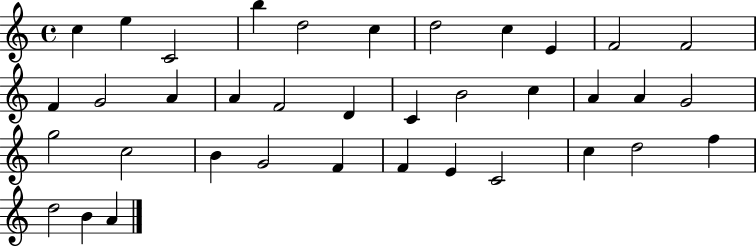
C5/q E5/q C4/h B5/q D5/h C5/q D5/h C5/q E4/q F4/h F4/h F4/q G4/h A4/q A4/q F4/h D4/q C4/q B4/h C5/q A4/q A4/q G4/h G5/h C5/h B4/q G4/h F4/q F4/q E4/q C4/h C5/q D5/h F5/q D5/h B4/q A4/q